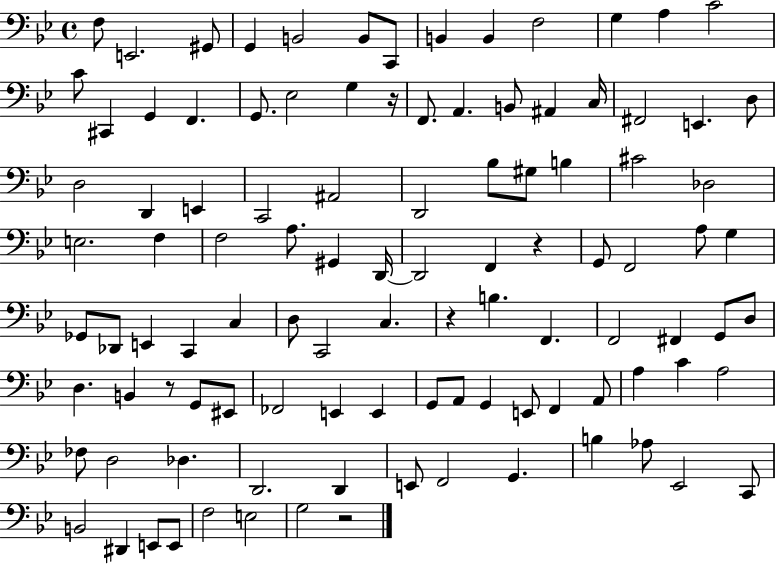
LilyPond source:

{
  \clef bass
  \time 4/4
  \defaultTimeSignature
  \key bes \major
  f8 e,2. gis,8 | g,4 b,2 b,8 c,8 | b,4 b,4 f2 | g4 a4 c'2 | \break c'8 cis,4 g,4 f,4. | g,8. ees2 g4 r16 | f,8. a,4. b,8 ais,4 c16 | fis,2 e,4. d8 | \break d2 d,4 e,4 | c,2 ais,2 | d,2 bes8 gis8 b4 | cis'2 des2 | \break e2. f4 | f2 a8. gis,4 d,16~ | d,2 f,4 r4 | g,8 f,2 a8 g4 | \break ges,8 des,8 e,4 c,4 c4 | d8 c,2 c4. | r4 b4. f,4. | f,2 fis,4 g,8 d8 | \break d4. b,4 r8 g,8 eis,8 | fes,2 e,4 e,4 | g,8 a,8 g,4 e,8 f,4 a,8 | a4 c'4 a2 | \break fes8 d2 des4. | d,2. d,4 | e,8 f,2 g,4. | b4 aes8 ees,2 c,8 | \break b,2 dis,4 e,8 e,8 | f2 e2 | g2 r2 | \bar "|."
}